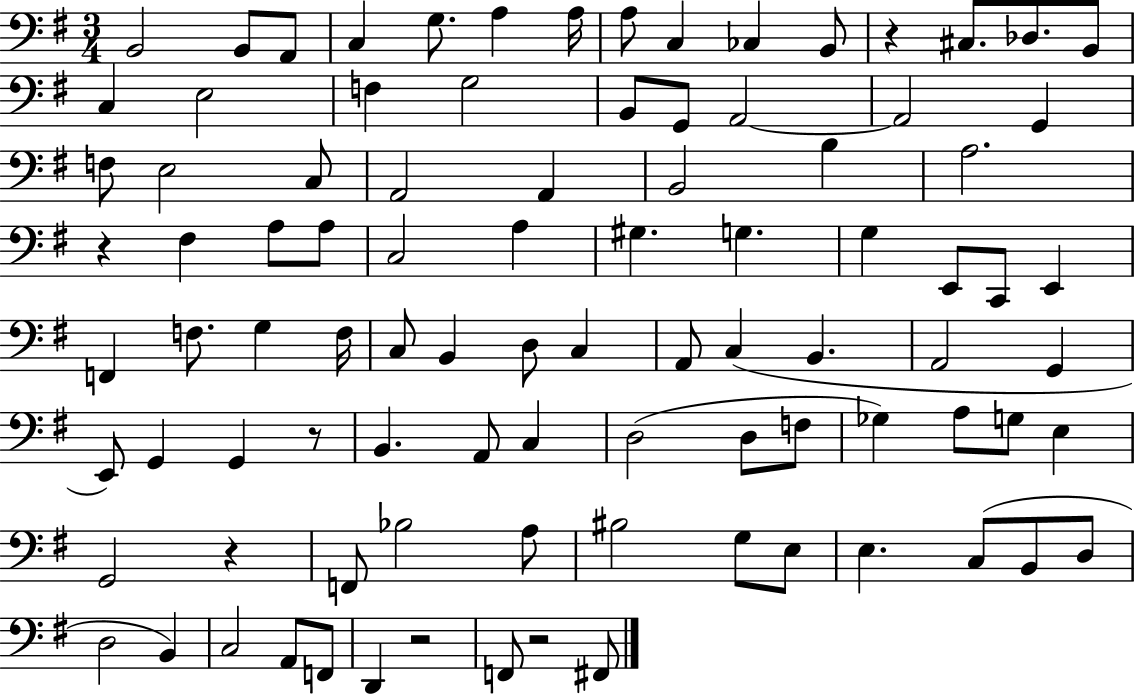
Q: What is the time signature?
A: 3/4